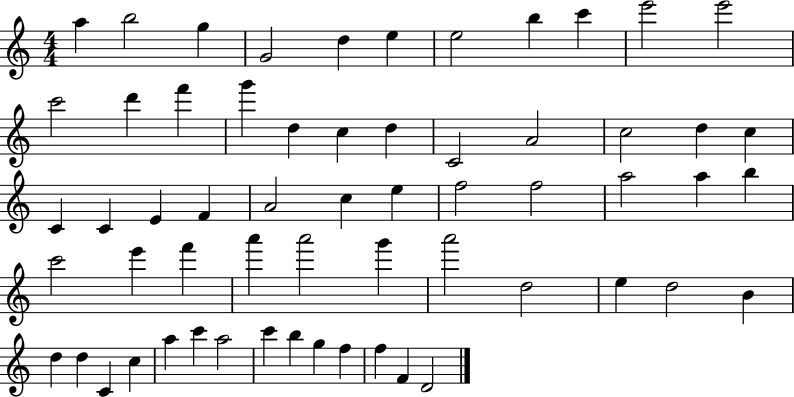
{
  \clef treble
  \numericTimeSignature
  \time 4/4
  \key c \major
  a''4 b''2 g''4 | g'2 d''4 e''4 | e''2 b''4 c'''4 | e'''2 e'''2 | \break c'''2 d'''4 f'''4 | g'''4 d''4 c''4 d''4 | c'2 a'2 | c''2 d''4 c''4 | \break c'4 c'4 e'4 f'4 | a'2 c''4 e''4 | f''2 f''2 | a''2 a''4 b''4 | \break c'''2 e'''4 f'''4 | a'''4 a'''2 g'''4 | a'''2 d''2 | e''4 d''2 b'4 | \break d''4 d''4 c'4 c''4 | a''4 c'''4 a''2 | c'''4 b''4 g''4 f''4 | f''4 f'4 d'2 | \break \bar "|."
}